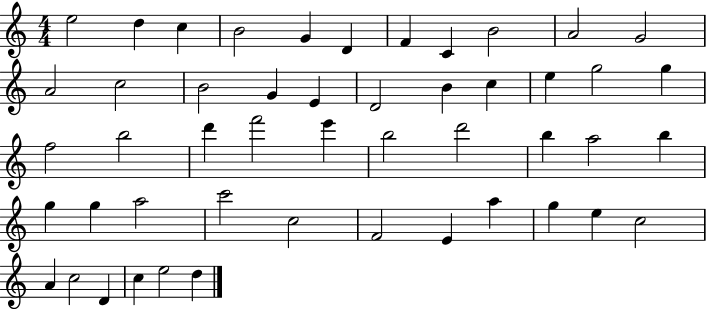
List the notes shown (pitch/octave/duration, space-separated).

E5/h D5/q C5/q B4/h G4/q D4/q F4/q C4/q B4/h A4/h G4/h A4/h C5/h B4/h G4/q E4/q D4/h B4/q C5/q E5/q G5/h G5/q F5/h B5/h D6/q F6/h E6/q B5/h D6/h B5/q A5/h B5/q G5/q G5/q A5/h C6/h C5/h F4/h E4/q A5/q G5/q E5/q C5/h A4/q C5/h D4/q C5/q E5/h D5/q